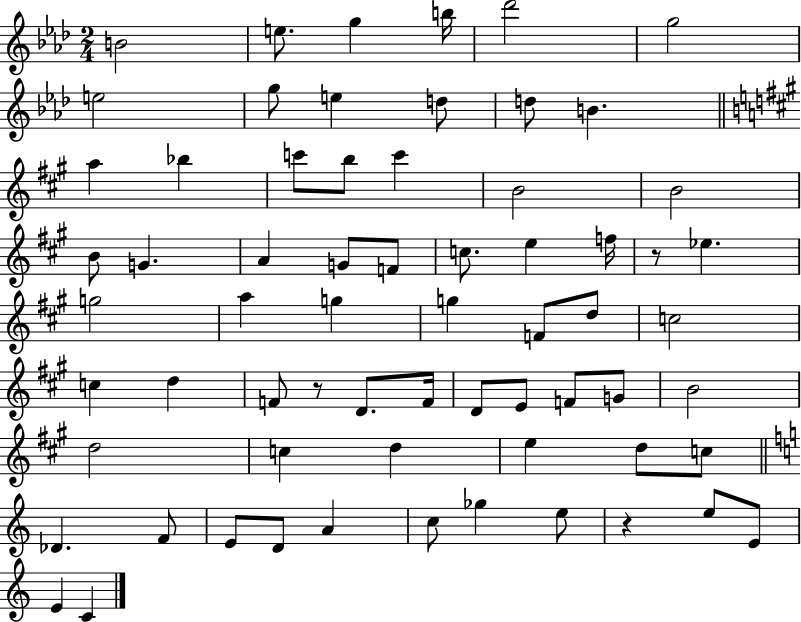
B4/h E5/e. G5/q B5/s Db6/h G5/h E5/h G5/e E5/q D5/e D5/e B4/q. A5/q Bb5/q C6/e B5/e C6/q B4/h B4/h B4/e G4/q. A4/q G4/e F4/e C5/e. E5/q F5/s R/e Eb5/q. G5/h A5/q G5/q G5/q F4/e D5/e C5/h C5/q D5/q F4/e R/e D4/e. F4/s D4/e E4/e F4/e G4/e B4/h D5/h C5/q D5/q E5/q D5/e C5/e Db4/q. F4/e E4/e D4/e A4/q C5/e Gb5/q E5/e R/q E5/e E4/e E4/q C4/q